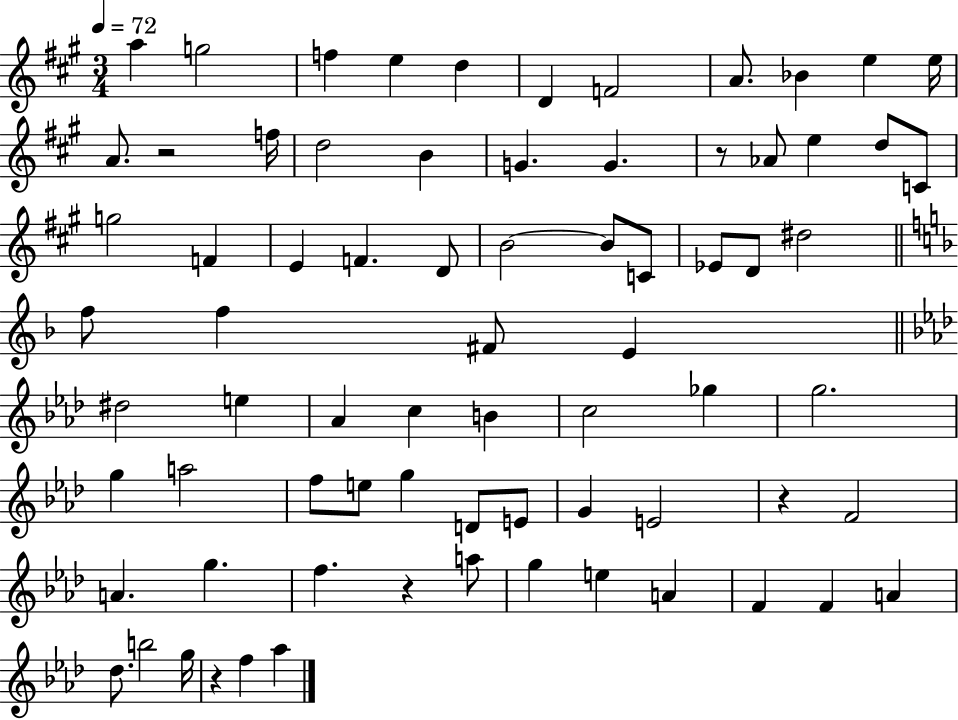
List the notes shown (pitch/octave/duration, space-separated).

A5/q G5/h F5/q E5/q D5/q D4/q F4/h A4/e. Bb4/q E5/q E5/s A4/e. R/h F5/s D5/h B4/q G4/q. G4/q. R/e Ab4/e E5/q D5/e C4/e G5/h F4/q E4/q F4/q. D4/e B4/h B4/e C4/e Eb4/e D4/e D#5/h F5/e F5/q F#4/e E4/q D#5/h E5/q Ab4/q C5/q B4/q C5/h Gb5/q G5/h. G5/q A5/h F5/e E5/e G5/q D4/e E4/e G4/q E4/h R/q F4/h A4/q. G5/q. F5/q. R/q A5/e G5/q E5/q A4/q F4/q F4/q A4/q Db5/e. B5/h G5/s R/q F5/q Ab5/q